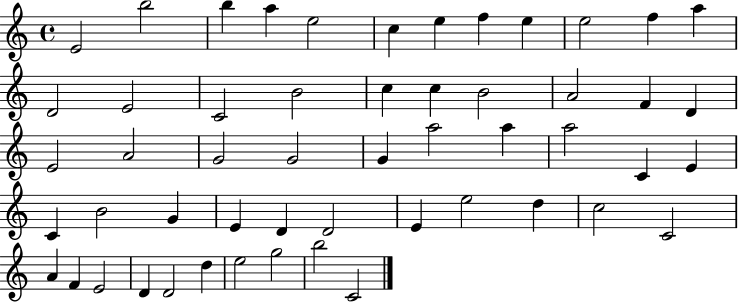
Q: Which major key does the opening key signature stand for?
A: C major